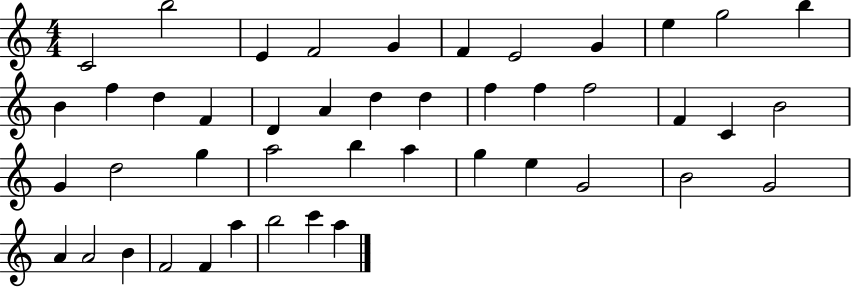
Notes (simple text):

C4/h B5/h E4/q F4/h G4/q F4/q E4/h G4/q E5/q G5/h B5/q B4/q F5/q D5/q F4/q D4/q A4/q D5/q D5/q F5/q F5/q F5/h F4/q C4/q B4/h G4/q D5/h G5/q A5/h B5/q A5/q G5/q E5/q G4/h B4/h G4/h A4/q A4/h B4/q F4/h F4/q A5/q B5/h C6/q A5/q